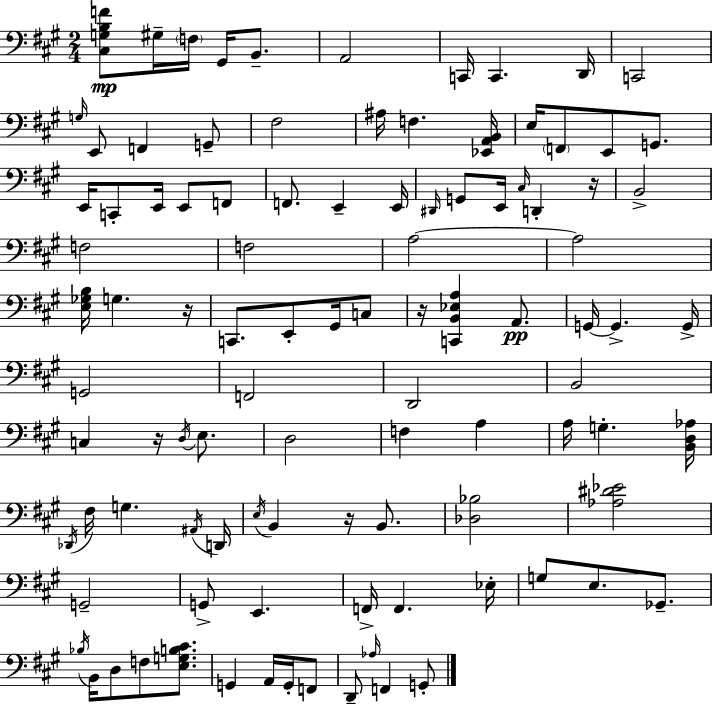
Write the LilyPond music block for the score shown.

{
  \clef bass
  \numericTimeSignature
  \time 2/4
  \key a \major
  <cis g b f'>8\mp gis16-- \parenthesize f16 gis,16 b,8.-- | a,2 | c,16 c,4. d,16 | c,2 | \break \grace { g16 } e,8 f,4 g,8-- | fis2 | ais16 f4. <ees, a, b,>16 | e16 \parenthesize f,8 e,8 g,8. | \break e,16 c,8-. e,16 e,8 f,8 | f,8. e,4-- e,16 | \grace { dis,16 } g,8 e,16 \grace { cis16 } d,4-. r16 | b,2-> | \break f2 | f2 | a2~ | a2 | \break <e ges b>16 g4. r16 | c,8. e,8-. gis,16 c8 | r16 <c, b, ees a>4 a,8.\pp | g,16~ g,4.-> g,16-> | \break g,2 | f,2 | d,2 | b,2 | \break c4 r16 \acciaccatura { d16 } e8. | d2 | f4 a4 | a16 g4.-. <b, d aes>16 | \break \acciaccatura { des,16 } fis16 g4. \acciaccatura { ais,16 } d,16 | \acciaccatura { e16 } b,4 r16 b,8. | <des bes>2 | <aes dis' ees'>2 | \break g,2-- | g,8-> e,4. | f,16-> f,4. ees16-. | g8 e8. ges,8.-- | \break \acciaccatura { bes16 } b,16 d8 f8 <e g b cis'>8. | g,4 a,16 g,16-. f,8 | d,8-- \grace { aes16 } f,4 g,8-. | \bar "|."
}